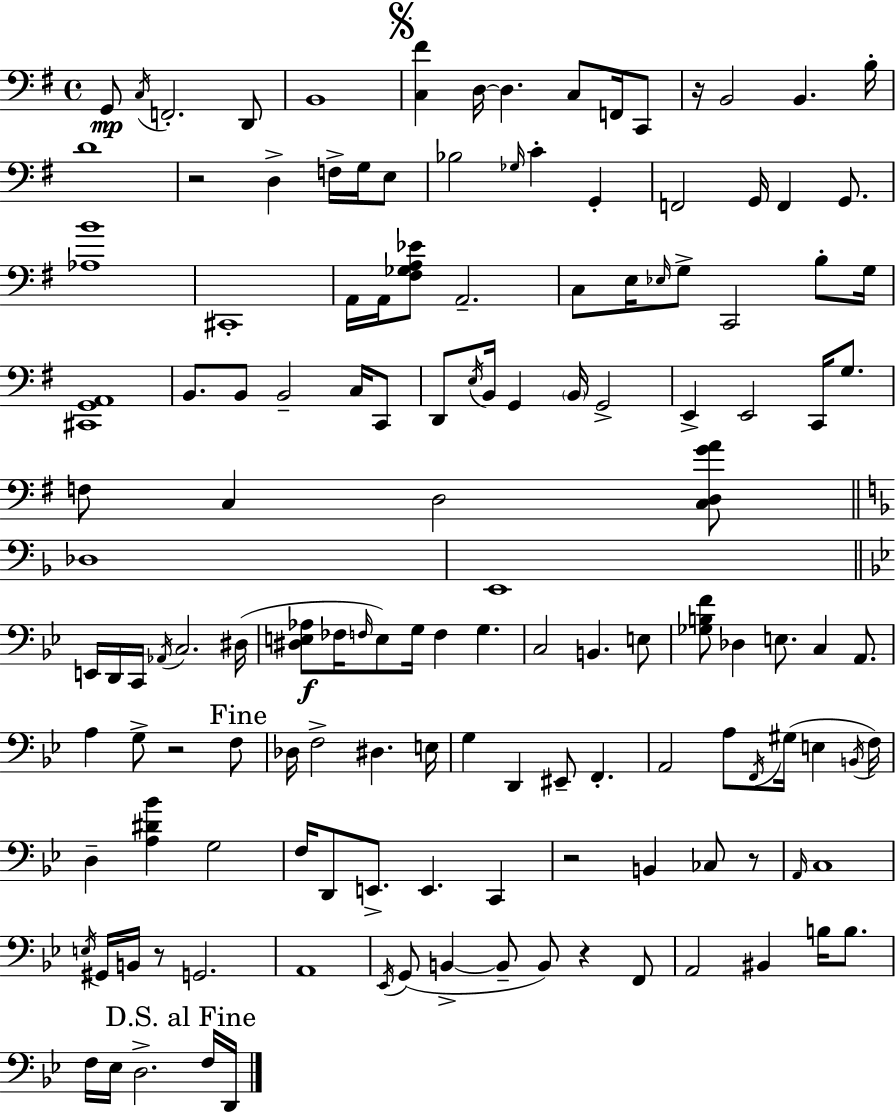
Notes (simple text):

G2/e {C3/s} F2/h. D2/e B2/w [C3,F#4]/q D3/s D3/q. C3/e F2/s C2/e R/s B2/h B2/q. B3/s D4/w R/h D3/q F3/s G3/s E3/e Bb3/h {Gb3/s} C4/q G2/q F2/h G2/s F2/q G2/e. [Ab3,B4]/w C#2/w A2/s A2/s [F#3,Gb3,A3,Eb4]/e A2/h. C3/e E3/s {Eb3/s} G3/e C2/h B3/e G3/s [C#2,G2,A2]/w B2/e. B2/e B2/h C3/s C2/e D2/e {E3/s} B2/s G2/q B2/s G2/h E2/q E2/h C2/s G3/e. F3/e C3/q D3/h [C3,D3,G4,A4]/e Db3/w E2/w E2/s D2/s C2/s {Ab2/s} C3/h. D#3/s [D#3,E3,Ab3]/e Fb3/s {F3/s} E3/e G3/s F3/q G3/q. C3/h B2/q. E3/e [Gb3,B3,F4]/e Db3/q E3/e. C3/q A2/e. A3/q G3/e R/h F3/e Db3/s F3/h D#3/q. E3/s G3/q D2/q E#2/e F2/q. A2/h A3/e {F2/s} G#3/s E3/q {B2/s} F3/s D3/q [A3,D#4,Bb4]/q G3/h F3/s D2/e E2/e. E2/q. C2/q R/h B2/q Cb3/e R/e {A2/s} C3/w {E3/s} G#2/s B2/s R/e G2/h. A2/w {Eb2/s} G2/e B2/q B2/e B2/e R/q F2/e A2/h B#2/q B3/s B3/e. F3/s Eb3/s D3/h. F3/s D2/s